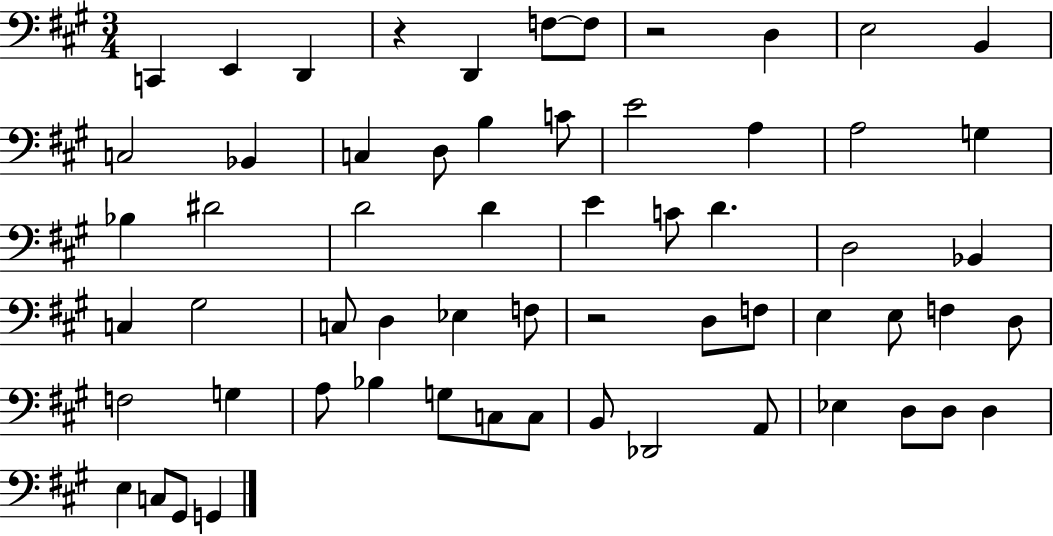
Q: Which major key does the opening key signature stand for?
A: A major